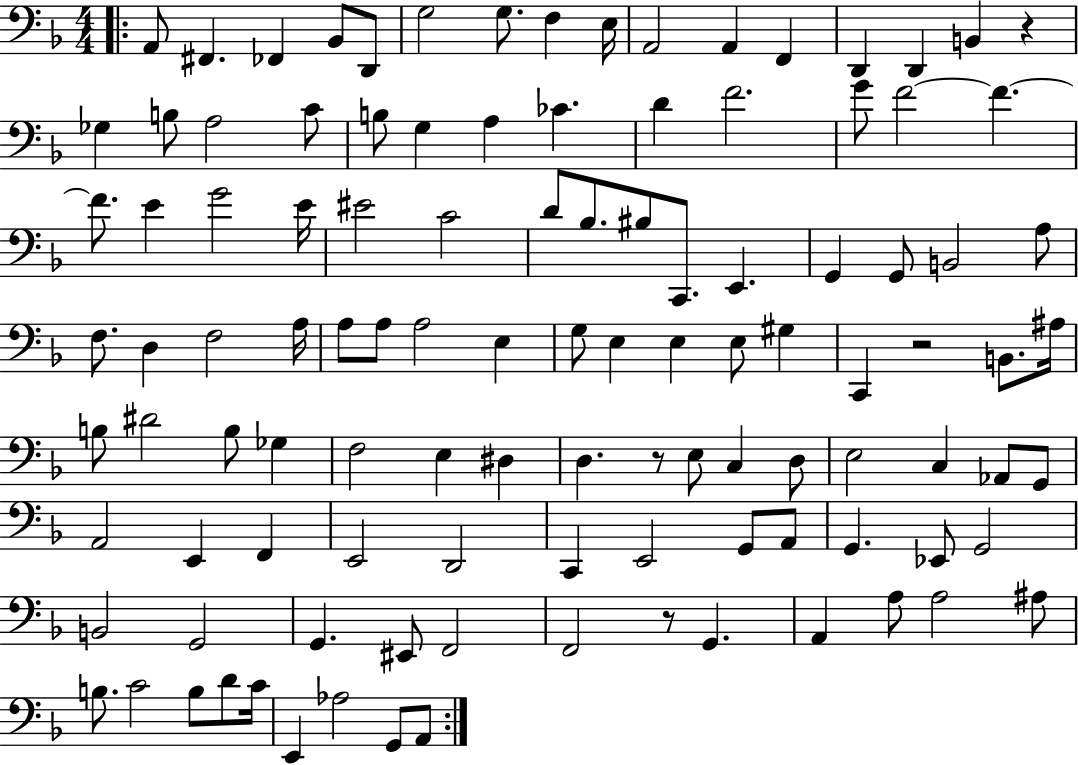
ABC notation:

X:1
T:
M:4/4
L:1/8
K:F clef=bass
|: A,, ^F,,3 _F,,2 B,, D,, | G,4 G,3/2 F,2 E,/2 | A,,4 A,,2 F,,2 | D,,2 D,,2 =B,,2 z2 |
_G,2 =B, A,4 C | =B, G,2 A,2 _C3 | D2 F6 | G F4- F3- |
F3/2 E2 G4 E/2 | ^E4 C4 | D B,3/2 ^B, C,,3/2 E,,3 | G,,2 G,, =B,,4 A, |
F,3/2 D,2 F,4 A,/2 | A, A, A,4 E,2 | G, E,2 E,2 E, ^G,2 | C,,2 z4 =B,,3/2 ^A,/2 |
=B, ^D4 =B, _G,2 | F,4 E,2 ^D,2 | D,3 z E, C,2 D, | E,4 C,2 _A,, G,, |
A,,4 E,,2 F,,2 | E,,4 D,,4 | C,,2 E,,4 G,, A,, | G,,3 _E,, G,,4 |
=B,,4 G,,4 | G,,3 ^E,, F,,4 | F,,4 z G,,3 | A,,2 A, A,4 ^A, |
=B,3/2 C4 =B, D C/2 | E,,2 _A,4 G,, =A,, :|